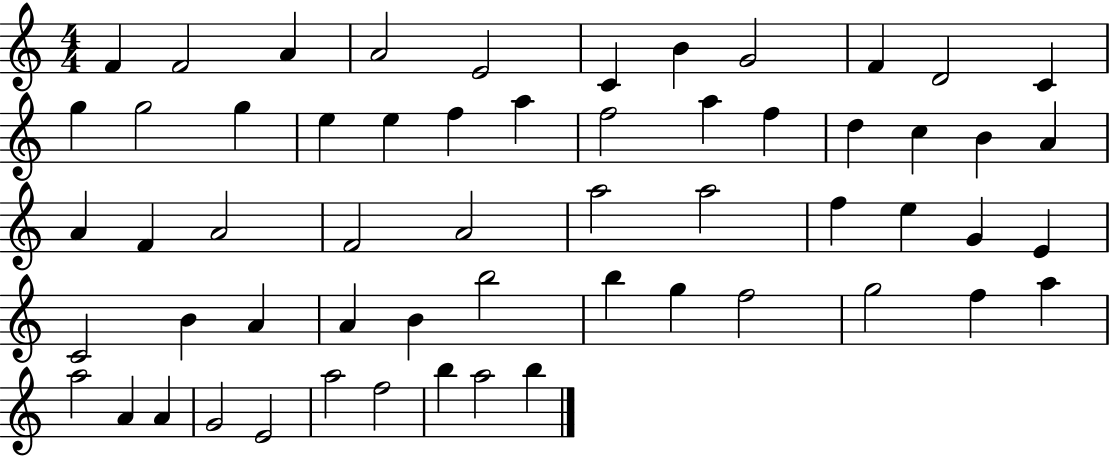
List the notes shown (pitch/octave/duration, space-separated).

F4/q F4/h A4/q A4/h E4/h C4/q B4/q G4/h F4/q D4/h C4/q G5/q G5/h G5/q E5/q E5/q F5/q A5/q F5/h A5/q F5/q D5/q C5/q B4/q A4/q A4/q F4/q A4/h F4/h A4/h A5/h A5/h F5/q E5/q G4/q E4/q C4/h B4/q A4/q A4/q B4/q B5/h B5/q G5/q F5/h G5/h F5/q A5/q A5/h A4/q A4/q G4/h E4/h A5/h F5/h B5/q A5/h B5/q